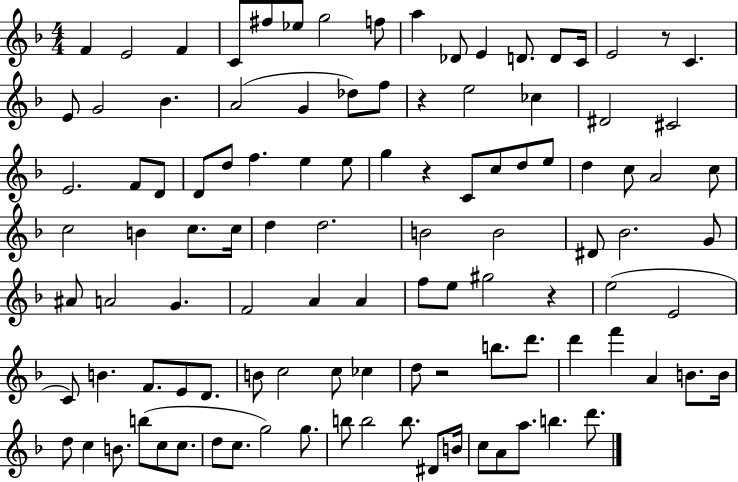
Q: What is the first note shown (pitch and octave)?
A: F4